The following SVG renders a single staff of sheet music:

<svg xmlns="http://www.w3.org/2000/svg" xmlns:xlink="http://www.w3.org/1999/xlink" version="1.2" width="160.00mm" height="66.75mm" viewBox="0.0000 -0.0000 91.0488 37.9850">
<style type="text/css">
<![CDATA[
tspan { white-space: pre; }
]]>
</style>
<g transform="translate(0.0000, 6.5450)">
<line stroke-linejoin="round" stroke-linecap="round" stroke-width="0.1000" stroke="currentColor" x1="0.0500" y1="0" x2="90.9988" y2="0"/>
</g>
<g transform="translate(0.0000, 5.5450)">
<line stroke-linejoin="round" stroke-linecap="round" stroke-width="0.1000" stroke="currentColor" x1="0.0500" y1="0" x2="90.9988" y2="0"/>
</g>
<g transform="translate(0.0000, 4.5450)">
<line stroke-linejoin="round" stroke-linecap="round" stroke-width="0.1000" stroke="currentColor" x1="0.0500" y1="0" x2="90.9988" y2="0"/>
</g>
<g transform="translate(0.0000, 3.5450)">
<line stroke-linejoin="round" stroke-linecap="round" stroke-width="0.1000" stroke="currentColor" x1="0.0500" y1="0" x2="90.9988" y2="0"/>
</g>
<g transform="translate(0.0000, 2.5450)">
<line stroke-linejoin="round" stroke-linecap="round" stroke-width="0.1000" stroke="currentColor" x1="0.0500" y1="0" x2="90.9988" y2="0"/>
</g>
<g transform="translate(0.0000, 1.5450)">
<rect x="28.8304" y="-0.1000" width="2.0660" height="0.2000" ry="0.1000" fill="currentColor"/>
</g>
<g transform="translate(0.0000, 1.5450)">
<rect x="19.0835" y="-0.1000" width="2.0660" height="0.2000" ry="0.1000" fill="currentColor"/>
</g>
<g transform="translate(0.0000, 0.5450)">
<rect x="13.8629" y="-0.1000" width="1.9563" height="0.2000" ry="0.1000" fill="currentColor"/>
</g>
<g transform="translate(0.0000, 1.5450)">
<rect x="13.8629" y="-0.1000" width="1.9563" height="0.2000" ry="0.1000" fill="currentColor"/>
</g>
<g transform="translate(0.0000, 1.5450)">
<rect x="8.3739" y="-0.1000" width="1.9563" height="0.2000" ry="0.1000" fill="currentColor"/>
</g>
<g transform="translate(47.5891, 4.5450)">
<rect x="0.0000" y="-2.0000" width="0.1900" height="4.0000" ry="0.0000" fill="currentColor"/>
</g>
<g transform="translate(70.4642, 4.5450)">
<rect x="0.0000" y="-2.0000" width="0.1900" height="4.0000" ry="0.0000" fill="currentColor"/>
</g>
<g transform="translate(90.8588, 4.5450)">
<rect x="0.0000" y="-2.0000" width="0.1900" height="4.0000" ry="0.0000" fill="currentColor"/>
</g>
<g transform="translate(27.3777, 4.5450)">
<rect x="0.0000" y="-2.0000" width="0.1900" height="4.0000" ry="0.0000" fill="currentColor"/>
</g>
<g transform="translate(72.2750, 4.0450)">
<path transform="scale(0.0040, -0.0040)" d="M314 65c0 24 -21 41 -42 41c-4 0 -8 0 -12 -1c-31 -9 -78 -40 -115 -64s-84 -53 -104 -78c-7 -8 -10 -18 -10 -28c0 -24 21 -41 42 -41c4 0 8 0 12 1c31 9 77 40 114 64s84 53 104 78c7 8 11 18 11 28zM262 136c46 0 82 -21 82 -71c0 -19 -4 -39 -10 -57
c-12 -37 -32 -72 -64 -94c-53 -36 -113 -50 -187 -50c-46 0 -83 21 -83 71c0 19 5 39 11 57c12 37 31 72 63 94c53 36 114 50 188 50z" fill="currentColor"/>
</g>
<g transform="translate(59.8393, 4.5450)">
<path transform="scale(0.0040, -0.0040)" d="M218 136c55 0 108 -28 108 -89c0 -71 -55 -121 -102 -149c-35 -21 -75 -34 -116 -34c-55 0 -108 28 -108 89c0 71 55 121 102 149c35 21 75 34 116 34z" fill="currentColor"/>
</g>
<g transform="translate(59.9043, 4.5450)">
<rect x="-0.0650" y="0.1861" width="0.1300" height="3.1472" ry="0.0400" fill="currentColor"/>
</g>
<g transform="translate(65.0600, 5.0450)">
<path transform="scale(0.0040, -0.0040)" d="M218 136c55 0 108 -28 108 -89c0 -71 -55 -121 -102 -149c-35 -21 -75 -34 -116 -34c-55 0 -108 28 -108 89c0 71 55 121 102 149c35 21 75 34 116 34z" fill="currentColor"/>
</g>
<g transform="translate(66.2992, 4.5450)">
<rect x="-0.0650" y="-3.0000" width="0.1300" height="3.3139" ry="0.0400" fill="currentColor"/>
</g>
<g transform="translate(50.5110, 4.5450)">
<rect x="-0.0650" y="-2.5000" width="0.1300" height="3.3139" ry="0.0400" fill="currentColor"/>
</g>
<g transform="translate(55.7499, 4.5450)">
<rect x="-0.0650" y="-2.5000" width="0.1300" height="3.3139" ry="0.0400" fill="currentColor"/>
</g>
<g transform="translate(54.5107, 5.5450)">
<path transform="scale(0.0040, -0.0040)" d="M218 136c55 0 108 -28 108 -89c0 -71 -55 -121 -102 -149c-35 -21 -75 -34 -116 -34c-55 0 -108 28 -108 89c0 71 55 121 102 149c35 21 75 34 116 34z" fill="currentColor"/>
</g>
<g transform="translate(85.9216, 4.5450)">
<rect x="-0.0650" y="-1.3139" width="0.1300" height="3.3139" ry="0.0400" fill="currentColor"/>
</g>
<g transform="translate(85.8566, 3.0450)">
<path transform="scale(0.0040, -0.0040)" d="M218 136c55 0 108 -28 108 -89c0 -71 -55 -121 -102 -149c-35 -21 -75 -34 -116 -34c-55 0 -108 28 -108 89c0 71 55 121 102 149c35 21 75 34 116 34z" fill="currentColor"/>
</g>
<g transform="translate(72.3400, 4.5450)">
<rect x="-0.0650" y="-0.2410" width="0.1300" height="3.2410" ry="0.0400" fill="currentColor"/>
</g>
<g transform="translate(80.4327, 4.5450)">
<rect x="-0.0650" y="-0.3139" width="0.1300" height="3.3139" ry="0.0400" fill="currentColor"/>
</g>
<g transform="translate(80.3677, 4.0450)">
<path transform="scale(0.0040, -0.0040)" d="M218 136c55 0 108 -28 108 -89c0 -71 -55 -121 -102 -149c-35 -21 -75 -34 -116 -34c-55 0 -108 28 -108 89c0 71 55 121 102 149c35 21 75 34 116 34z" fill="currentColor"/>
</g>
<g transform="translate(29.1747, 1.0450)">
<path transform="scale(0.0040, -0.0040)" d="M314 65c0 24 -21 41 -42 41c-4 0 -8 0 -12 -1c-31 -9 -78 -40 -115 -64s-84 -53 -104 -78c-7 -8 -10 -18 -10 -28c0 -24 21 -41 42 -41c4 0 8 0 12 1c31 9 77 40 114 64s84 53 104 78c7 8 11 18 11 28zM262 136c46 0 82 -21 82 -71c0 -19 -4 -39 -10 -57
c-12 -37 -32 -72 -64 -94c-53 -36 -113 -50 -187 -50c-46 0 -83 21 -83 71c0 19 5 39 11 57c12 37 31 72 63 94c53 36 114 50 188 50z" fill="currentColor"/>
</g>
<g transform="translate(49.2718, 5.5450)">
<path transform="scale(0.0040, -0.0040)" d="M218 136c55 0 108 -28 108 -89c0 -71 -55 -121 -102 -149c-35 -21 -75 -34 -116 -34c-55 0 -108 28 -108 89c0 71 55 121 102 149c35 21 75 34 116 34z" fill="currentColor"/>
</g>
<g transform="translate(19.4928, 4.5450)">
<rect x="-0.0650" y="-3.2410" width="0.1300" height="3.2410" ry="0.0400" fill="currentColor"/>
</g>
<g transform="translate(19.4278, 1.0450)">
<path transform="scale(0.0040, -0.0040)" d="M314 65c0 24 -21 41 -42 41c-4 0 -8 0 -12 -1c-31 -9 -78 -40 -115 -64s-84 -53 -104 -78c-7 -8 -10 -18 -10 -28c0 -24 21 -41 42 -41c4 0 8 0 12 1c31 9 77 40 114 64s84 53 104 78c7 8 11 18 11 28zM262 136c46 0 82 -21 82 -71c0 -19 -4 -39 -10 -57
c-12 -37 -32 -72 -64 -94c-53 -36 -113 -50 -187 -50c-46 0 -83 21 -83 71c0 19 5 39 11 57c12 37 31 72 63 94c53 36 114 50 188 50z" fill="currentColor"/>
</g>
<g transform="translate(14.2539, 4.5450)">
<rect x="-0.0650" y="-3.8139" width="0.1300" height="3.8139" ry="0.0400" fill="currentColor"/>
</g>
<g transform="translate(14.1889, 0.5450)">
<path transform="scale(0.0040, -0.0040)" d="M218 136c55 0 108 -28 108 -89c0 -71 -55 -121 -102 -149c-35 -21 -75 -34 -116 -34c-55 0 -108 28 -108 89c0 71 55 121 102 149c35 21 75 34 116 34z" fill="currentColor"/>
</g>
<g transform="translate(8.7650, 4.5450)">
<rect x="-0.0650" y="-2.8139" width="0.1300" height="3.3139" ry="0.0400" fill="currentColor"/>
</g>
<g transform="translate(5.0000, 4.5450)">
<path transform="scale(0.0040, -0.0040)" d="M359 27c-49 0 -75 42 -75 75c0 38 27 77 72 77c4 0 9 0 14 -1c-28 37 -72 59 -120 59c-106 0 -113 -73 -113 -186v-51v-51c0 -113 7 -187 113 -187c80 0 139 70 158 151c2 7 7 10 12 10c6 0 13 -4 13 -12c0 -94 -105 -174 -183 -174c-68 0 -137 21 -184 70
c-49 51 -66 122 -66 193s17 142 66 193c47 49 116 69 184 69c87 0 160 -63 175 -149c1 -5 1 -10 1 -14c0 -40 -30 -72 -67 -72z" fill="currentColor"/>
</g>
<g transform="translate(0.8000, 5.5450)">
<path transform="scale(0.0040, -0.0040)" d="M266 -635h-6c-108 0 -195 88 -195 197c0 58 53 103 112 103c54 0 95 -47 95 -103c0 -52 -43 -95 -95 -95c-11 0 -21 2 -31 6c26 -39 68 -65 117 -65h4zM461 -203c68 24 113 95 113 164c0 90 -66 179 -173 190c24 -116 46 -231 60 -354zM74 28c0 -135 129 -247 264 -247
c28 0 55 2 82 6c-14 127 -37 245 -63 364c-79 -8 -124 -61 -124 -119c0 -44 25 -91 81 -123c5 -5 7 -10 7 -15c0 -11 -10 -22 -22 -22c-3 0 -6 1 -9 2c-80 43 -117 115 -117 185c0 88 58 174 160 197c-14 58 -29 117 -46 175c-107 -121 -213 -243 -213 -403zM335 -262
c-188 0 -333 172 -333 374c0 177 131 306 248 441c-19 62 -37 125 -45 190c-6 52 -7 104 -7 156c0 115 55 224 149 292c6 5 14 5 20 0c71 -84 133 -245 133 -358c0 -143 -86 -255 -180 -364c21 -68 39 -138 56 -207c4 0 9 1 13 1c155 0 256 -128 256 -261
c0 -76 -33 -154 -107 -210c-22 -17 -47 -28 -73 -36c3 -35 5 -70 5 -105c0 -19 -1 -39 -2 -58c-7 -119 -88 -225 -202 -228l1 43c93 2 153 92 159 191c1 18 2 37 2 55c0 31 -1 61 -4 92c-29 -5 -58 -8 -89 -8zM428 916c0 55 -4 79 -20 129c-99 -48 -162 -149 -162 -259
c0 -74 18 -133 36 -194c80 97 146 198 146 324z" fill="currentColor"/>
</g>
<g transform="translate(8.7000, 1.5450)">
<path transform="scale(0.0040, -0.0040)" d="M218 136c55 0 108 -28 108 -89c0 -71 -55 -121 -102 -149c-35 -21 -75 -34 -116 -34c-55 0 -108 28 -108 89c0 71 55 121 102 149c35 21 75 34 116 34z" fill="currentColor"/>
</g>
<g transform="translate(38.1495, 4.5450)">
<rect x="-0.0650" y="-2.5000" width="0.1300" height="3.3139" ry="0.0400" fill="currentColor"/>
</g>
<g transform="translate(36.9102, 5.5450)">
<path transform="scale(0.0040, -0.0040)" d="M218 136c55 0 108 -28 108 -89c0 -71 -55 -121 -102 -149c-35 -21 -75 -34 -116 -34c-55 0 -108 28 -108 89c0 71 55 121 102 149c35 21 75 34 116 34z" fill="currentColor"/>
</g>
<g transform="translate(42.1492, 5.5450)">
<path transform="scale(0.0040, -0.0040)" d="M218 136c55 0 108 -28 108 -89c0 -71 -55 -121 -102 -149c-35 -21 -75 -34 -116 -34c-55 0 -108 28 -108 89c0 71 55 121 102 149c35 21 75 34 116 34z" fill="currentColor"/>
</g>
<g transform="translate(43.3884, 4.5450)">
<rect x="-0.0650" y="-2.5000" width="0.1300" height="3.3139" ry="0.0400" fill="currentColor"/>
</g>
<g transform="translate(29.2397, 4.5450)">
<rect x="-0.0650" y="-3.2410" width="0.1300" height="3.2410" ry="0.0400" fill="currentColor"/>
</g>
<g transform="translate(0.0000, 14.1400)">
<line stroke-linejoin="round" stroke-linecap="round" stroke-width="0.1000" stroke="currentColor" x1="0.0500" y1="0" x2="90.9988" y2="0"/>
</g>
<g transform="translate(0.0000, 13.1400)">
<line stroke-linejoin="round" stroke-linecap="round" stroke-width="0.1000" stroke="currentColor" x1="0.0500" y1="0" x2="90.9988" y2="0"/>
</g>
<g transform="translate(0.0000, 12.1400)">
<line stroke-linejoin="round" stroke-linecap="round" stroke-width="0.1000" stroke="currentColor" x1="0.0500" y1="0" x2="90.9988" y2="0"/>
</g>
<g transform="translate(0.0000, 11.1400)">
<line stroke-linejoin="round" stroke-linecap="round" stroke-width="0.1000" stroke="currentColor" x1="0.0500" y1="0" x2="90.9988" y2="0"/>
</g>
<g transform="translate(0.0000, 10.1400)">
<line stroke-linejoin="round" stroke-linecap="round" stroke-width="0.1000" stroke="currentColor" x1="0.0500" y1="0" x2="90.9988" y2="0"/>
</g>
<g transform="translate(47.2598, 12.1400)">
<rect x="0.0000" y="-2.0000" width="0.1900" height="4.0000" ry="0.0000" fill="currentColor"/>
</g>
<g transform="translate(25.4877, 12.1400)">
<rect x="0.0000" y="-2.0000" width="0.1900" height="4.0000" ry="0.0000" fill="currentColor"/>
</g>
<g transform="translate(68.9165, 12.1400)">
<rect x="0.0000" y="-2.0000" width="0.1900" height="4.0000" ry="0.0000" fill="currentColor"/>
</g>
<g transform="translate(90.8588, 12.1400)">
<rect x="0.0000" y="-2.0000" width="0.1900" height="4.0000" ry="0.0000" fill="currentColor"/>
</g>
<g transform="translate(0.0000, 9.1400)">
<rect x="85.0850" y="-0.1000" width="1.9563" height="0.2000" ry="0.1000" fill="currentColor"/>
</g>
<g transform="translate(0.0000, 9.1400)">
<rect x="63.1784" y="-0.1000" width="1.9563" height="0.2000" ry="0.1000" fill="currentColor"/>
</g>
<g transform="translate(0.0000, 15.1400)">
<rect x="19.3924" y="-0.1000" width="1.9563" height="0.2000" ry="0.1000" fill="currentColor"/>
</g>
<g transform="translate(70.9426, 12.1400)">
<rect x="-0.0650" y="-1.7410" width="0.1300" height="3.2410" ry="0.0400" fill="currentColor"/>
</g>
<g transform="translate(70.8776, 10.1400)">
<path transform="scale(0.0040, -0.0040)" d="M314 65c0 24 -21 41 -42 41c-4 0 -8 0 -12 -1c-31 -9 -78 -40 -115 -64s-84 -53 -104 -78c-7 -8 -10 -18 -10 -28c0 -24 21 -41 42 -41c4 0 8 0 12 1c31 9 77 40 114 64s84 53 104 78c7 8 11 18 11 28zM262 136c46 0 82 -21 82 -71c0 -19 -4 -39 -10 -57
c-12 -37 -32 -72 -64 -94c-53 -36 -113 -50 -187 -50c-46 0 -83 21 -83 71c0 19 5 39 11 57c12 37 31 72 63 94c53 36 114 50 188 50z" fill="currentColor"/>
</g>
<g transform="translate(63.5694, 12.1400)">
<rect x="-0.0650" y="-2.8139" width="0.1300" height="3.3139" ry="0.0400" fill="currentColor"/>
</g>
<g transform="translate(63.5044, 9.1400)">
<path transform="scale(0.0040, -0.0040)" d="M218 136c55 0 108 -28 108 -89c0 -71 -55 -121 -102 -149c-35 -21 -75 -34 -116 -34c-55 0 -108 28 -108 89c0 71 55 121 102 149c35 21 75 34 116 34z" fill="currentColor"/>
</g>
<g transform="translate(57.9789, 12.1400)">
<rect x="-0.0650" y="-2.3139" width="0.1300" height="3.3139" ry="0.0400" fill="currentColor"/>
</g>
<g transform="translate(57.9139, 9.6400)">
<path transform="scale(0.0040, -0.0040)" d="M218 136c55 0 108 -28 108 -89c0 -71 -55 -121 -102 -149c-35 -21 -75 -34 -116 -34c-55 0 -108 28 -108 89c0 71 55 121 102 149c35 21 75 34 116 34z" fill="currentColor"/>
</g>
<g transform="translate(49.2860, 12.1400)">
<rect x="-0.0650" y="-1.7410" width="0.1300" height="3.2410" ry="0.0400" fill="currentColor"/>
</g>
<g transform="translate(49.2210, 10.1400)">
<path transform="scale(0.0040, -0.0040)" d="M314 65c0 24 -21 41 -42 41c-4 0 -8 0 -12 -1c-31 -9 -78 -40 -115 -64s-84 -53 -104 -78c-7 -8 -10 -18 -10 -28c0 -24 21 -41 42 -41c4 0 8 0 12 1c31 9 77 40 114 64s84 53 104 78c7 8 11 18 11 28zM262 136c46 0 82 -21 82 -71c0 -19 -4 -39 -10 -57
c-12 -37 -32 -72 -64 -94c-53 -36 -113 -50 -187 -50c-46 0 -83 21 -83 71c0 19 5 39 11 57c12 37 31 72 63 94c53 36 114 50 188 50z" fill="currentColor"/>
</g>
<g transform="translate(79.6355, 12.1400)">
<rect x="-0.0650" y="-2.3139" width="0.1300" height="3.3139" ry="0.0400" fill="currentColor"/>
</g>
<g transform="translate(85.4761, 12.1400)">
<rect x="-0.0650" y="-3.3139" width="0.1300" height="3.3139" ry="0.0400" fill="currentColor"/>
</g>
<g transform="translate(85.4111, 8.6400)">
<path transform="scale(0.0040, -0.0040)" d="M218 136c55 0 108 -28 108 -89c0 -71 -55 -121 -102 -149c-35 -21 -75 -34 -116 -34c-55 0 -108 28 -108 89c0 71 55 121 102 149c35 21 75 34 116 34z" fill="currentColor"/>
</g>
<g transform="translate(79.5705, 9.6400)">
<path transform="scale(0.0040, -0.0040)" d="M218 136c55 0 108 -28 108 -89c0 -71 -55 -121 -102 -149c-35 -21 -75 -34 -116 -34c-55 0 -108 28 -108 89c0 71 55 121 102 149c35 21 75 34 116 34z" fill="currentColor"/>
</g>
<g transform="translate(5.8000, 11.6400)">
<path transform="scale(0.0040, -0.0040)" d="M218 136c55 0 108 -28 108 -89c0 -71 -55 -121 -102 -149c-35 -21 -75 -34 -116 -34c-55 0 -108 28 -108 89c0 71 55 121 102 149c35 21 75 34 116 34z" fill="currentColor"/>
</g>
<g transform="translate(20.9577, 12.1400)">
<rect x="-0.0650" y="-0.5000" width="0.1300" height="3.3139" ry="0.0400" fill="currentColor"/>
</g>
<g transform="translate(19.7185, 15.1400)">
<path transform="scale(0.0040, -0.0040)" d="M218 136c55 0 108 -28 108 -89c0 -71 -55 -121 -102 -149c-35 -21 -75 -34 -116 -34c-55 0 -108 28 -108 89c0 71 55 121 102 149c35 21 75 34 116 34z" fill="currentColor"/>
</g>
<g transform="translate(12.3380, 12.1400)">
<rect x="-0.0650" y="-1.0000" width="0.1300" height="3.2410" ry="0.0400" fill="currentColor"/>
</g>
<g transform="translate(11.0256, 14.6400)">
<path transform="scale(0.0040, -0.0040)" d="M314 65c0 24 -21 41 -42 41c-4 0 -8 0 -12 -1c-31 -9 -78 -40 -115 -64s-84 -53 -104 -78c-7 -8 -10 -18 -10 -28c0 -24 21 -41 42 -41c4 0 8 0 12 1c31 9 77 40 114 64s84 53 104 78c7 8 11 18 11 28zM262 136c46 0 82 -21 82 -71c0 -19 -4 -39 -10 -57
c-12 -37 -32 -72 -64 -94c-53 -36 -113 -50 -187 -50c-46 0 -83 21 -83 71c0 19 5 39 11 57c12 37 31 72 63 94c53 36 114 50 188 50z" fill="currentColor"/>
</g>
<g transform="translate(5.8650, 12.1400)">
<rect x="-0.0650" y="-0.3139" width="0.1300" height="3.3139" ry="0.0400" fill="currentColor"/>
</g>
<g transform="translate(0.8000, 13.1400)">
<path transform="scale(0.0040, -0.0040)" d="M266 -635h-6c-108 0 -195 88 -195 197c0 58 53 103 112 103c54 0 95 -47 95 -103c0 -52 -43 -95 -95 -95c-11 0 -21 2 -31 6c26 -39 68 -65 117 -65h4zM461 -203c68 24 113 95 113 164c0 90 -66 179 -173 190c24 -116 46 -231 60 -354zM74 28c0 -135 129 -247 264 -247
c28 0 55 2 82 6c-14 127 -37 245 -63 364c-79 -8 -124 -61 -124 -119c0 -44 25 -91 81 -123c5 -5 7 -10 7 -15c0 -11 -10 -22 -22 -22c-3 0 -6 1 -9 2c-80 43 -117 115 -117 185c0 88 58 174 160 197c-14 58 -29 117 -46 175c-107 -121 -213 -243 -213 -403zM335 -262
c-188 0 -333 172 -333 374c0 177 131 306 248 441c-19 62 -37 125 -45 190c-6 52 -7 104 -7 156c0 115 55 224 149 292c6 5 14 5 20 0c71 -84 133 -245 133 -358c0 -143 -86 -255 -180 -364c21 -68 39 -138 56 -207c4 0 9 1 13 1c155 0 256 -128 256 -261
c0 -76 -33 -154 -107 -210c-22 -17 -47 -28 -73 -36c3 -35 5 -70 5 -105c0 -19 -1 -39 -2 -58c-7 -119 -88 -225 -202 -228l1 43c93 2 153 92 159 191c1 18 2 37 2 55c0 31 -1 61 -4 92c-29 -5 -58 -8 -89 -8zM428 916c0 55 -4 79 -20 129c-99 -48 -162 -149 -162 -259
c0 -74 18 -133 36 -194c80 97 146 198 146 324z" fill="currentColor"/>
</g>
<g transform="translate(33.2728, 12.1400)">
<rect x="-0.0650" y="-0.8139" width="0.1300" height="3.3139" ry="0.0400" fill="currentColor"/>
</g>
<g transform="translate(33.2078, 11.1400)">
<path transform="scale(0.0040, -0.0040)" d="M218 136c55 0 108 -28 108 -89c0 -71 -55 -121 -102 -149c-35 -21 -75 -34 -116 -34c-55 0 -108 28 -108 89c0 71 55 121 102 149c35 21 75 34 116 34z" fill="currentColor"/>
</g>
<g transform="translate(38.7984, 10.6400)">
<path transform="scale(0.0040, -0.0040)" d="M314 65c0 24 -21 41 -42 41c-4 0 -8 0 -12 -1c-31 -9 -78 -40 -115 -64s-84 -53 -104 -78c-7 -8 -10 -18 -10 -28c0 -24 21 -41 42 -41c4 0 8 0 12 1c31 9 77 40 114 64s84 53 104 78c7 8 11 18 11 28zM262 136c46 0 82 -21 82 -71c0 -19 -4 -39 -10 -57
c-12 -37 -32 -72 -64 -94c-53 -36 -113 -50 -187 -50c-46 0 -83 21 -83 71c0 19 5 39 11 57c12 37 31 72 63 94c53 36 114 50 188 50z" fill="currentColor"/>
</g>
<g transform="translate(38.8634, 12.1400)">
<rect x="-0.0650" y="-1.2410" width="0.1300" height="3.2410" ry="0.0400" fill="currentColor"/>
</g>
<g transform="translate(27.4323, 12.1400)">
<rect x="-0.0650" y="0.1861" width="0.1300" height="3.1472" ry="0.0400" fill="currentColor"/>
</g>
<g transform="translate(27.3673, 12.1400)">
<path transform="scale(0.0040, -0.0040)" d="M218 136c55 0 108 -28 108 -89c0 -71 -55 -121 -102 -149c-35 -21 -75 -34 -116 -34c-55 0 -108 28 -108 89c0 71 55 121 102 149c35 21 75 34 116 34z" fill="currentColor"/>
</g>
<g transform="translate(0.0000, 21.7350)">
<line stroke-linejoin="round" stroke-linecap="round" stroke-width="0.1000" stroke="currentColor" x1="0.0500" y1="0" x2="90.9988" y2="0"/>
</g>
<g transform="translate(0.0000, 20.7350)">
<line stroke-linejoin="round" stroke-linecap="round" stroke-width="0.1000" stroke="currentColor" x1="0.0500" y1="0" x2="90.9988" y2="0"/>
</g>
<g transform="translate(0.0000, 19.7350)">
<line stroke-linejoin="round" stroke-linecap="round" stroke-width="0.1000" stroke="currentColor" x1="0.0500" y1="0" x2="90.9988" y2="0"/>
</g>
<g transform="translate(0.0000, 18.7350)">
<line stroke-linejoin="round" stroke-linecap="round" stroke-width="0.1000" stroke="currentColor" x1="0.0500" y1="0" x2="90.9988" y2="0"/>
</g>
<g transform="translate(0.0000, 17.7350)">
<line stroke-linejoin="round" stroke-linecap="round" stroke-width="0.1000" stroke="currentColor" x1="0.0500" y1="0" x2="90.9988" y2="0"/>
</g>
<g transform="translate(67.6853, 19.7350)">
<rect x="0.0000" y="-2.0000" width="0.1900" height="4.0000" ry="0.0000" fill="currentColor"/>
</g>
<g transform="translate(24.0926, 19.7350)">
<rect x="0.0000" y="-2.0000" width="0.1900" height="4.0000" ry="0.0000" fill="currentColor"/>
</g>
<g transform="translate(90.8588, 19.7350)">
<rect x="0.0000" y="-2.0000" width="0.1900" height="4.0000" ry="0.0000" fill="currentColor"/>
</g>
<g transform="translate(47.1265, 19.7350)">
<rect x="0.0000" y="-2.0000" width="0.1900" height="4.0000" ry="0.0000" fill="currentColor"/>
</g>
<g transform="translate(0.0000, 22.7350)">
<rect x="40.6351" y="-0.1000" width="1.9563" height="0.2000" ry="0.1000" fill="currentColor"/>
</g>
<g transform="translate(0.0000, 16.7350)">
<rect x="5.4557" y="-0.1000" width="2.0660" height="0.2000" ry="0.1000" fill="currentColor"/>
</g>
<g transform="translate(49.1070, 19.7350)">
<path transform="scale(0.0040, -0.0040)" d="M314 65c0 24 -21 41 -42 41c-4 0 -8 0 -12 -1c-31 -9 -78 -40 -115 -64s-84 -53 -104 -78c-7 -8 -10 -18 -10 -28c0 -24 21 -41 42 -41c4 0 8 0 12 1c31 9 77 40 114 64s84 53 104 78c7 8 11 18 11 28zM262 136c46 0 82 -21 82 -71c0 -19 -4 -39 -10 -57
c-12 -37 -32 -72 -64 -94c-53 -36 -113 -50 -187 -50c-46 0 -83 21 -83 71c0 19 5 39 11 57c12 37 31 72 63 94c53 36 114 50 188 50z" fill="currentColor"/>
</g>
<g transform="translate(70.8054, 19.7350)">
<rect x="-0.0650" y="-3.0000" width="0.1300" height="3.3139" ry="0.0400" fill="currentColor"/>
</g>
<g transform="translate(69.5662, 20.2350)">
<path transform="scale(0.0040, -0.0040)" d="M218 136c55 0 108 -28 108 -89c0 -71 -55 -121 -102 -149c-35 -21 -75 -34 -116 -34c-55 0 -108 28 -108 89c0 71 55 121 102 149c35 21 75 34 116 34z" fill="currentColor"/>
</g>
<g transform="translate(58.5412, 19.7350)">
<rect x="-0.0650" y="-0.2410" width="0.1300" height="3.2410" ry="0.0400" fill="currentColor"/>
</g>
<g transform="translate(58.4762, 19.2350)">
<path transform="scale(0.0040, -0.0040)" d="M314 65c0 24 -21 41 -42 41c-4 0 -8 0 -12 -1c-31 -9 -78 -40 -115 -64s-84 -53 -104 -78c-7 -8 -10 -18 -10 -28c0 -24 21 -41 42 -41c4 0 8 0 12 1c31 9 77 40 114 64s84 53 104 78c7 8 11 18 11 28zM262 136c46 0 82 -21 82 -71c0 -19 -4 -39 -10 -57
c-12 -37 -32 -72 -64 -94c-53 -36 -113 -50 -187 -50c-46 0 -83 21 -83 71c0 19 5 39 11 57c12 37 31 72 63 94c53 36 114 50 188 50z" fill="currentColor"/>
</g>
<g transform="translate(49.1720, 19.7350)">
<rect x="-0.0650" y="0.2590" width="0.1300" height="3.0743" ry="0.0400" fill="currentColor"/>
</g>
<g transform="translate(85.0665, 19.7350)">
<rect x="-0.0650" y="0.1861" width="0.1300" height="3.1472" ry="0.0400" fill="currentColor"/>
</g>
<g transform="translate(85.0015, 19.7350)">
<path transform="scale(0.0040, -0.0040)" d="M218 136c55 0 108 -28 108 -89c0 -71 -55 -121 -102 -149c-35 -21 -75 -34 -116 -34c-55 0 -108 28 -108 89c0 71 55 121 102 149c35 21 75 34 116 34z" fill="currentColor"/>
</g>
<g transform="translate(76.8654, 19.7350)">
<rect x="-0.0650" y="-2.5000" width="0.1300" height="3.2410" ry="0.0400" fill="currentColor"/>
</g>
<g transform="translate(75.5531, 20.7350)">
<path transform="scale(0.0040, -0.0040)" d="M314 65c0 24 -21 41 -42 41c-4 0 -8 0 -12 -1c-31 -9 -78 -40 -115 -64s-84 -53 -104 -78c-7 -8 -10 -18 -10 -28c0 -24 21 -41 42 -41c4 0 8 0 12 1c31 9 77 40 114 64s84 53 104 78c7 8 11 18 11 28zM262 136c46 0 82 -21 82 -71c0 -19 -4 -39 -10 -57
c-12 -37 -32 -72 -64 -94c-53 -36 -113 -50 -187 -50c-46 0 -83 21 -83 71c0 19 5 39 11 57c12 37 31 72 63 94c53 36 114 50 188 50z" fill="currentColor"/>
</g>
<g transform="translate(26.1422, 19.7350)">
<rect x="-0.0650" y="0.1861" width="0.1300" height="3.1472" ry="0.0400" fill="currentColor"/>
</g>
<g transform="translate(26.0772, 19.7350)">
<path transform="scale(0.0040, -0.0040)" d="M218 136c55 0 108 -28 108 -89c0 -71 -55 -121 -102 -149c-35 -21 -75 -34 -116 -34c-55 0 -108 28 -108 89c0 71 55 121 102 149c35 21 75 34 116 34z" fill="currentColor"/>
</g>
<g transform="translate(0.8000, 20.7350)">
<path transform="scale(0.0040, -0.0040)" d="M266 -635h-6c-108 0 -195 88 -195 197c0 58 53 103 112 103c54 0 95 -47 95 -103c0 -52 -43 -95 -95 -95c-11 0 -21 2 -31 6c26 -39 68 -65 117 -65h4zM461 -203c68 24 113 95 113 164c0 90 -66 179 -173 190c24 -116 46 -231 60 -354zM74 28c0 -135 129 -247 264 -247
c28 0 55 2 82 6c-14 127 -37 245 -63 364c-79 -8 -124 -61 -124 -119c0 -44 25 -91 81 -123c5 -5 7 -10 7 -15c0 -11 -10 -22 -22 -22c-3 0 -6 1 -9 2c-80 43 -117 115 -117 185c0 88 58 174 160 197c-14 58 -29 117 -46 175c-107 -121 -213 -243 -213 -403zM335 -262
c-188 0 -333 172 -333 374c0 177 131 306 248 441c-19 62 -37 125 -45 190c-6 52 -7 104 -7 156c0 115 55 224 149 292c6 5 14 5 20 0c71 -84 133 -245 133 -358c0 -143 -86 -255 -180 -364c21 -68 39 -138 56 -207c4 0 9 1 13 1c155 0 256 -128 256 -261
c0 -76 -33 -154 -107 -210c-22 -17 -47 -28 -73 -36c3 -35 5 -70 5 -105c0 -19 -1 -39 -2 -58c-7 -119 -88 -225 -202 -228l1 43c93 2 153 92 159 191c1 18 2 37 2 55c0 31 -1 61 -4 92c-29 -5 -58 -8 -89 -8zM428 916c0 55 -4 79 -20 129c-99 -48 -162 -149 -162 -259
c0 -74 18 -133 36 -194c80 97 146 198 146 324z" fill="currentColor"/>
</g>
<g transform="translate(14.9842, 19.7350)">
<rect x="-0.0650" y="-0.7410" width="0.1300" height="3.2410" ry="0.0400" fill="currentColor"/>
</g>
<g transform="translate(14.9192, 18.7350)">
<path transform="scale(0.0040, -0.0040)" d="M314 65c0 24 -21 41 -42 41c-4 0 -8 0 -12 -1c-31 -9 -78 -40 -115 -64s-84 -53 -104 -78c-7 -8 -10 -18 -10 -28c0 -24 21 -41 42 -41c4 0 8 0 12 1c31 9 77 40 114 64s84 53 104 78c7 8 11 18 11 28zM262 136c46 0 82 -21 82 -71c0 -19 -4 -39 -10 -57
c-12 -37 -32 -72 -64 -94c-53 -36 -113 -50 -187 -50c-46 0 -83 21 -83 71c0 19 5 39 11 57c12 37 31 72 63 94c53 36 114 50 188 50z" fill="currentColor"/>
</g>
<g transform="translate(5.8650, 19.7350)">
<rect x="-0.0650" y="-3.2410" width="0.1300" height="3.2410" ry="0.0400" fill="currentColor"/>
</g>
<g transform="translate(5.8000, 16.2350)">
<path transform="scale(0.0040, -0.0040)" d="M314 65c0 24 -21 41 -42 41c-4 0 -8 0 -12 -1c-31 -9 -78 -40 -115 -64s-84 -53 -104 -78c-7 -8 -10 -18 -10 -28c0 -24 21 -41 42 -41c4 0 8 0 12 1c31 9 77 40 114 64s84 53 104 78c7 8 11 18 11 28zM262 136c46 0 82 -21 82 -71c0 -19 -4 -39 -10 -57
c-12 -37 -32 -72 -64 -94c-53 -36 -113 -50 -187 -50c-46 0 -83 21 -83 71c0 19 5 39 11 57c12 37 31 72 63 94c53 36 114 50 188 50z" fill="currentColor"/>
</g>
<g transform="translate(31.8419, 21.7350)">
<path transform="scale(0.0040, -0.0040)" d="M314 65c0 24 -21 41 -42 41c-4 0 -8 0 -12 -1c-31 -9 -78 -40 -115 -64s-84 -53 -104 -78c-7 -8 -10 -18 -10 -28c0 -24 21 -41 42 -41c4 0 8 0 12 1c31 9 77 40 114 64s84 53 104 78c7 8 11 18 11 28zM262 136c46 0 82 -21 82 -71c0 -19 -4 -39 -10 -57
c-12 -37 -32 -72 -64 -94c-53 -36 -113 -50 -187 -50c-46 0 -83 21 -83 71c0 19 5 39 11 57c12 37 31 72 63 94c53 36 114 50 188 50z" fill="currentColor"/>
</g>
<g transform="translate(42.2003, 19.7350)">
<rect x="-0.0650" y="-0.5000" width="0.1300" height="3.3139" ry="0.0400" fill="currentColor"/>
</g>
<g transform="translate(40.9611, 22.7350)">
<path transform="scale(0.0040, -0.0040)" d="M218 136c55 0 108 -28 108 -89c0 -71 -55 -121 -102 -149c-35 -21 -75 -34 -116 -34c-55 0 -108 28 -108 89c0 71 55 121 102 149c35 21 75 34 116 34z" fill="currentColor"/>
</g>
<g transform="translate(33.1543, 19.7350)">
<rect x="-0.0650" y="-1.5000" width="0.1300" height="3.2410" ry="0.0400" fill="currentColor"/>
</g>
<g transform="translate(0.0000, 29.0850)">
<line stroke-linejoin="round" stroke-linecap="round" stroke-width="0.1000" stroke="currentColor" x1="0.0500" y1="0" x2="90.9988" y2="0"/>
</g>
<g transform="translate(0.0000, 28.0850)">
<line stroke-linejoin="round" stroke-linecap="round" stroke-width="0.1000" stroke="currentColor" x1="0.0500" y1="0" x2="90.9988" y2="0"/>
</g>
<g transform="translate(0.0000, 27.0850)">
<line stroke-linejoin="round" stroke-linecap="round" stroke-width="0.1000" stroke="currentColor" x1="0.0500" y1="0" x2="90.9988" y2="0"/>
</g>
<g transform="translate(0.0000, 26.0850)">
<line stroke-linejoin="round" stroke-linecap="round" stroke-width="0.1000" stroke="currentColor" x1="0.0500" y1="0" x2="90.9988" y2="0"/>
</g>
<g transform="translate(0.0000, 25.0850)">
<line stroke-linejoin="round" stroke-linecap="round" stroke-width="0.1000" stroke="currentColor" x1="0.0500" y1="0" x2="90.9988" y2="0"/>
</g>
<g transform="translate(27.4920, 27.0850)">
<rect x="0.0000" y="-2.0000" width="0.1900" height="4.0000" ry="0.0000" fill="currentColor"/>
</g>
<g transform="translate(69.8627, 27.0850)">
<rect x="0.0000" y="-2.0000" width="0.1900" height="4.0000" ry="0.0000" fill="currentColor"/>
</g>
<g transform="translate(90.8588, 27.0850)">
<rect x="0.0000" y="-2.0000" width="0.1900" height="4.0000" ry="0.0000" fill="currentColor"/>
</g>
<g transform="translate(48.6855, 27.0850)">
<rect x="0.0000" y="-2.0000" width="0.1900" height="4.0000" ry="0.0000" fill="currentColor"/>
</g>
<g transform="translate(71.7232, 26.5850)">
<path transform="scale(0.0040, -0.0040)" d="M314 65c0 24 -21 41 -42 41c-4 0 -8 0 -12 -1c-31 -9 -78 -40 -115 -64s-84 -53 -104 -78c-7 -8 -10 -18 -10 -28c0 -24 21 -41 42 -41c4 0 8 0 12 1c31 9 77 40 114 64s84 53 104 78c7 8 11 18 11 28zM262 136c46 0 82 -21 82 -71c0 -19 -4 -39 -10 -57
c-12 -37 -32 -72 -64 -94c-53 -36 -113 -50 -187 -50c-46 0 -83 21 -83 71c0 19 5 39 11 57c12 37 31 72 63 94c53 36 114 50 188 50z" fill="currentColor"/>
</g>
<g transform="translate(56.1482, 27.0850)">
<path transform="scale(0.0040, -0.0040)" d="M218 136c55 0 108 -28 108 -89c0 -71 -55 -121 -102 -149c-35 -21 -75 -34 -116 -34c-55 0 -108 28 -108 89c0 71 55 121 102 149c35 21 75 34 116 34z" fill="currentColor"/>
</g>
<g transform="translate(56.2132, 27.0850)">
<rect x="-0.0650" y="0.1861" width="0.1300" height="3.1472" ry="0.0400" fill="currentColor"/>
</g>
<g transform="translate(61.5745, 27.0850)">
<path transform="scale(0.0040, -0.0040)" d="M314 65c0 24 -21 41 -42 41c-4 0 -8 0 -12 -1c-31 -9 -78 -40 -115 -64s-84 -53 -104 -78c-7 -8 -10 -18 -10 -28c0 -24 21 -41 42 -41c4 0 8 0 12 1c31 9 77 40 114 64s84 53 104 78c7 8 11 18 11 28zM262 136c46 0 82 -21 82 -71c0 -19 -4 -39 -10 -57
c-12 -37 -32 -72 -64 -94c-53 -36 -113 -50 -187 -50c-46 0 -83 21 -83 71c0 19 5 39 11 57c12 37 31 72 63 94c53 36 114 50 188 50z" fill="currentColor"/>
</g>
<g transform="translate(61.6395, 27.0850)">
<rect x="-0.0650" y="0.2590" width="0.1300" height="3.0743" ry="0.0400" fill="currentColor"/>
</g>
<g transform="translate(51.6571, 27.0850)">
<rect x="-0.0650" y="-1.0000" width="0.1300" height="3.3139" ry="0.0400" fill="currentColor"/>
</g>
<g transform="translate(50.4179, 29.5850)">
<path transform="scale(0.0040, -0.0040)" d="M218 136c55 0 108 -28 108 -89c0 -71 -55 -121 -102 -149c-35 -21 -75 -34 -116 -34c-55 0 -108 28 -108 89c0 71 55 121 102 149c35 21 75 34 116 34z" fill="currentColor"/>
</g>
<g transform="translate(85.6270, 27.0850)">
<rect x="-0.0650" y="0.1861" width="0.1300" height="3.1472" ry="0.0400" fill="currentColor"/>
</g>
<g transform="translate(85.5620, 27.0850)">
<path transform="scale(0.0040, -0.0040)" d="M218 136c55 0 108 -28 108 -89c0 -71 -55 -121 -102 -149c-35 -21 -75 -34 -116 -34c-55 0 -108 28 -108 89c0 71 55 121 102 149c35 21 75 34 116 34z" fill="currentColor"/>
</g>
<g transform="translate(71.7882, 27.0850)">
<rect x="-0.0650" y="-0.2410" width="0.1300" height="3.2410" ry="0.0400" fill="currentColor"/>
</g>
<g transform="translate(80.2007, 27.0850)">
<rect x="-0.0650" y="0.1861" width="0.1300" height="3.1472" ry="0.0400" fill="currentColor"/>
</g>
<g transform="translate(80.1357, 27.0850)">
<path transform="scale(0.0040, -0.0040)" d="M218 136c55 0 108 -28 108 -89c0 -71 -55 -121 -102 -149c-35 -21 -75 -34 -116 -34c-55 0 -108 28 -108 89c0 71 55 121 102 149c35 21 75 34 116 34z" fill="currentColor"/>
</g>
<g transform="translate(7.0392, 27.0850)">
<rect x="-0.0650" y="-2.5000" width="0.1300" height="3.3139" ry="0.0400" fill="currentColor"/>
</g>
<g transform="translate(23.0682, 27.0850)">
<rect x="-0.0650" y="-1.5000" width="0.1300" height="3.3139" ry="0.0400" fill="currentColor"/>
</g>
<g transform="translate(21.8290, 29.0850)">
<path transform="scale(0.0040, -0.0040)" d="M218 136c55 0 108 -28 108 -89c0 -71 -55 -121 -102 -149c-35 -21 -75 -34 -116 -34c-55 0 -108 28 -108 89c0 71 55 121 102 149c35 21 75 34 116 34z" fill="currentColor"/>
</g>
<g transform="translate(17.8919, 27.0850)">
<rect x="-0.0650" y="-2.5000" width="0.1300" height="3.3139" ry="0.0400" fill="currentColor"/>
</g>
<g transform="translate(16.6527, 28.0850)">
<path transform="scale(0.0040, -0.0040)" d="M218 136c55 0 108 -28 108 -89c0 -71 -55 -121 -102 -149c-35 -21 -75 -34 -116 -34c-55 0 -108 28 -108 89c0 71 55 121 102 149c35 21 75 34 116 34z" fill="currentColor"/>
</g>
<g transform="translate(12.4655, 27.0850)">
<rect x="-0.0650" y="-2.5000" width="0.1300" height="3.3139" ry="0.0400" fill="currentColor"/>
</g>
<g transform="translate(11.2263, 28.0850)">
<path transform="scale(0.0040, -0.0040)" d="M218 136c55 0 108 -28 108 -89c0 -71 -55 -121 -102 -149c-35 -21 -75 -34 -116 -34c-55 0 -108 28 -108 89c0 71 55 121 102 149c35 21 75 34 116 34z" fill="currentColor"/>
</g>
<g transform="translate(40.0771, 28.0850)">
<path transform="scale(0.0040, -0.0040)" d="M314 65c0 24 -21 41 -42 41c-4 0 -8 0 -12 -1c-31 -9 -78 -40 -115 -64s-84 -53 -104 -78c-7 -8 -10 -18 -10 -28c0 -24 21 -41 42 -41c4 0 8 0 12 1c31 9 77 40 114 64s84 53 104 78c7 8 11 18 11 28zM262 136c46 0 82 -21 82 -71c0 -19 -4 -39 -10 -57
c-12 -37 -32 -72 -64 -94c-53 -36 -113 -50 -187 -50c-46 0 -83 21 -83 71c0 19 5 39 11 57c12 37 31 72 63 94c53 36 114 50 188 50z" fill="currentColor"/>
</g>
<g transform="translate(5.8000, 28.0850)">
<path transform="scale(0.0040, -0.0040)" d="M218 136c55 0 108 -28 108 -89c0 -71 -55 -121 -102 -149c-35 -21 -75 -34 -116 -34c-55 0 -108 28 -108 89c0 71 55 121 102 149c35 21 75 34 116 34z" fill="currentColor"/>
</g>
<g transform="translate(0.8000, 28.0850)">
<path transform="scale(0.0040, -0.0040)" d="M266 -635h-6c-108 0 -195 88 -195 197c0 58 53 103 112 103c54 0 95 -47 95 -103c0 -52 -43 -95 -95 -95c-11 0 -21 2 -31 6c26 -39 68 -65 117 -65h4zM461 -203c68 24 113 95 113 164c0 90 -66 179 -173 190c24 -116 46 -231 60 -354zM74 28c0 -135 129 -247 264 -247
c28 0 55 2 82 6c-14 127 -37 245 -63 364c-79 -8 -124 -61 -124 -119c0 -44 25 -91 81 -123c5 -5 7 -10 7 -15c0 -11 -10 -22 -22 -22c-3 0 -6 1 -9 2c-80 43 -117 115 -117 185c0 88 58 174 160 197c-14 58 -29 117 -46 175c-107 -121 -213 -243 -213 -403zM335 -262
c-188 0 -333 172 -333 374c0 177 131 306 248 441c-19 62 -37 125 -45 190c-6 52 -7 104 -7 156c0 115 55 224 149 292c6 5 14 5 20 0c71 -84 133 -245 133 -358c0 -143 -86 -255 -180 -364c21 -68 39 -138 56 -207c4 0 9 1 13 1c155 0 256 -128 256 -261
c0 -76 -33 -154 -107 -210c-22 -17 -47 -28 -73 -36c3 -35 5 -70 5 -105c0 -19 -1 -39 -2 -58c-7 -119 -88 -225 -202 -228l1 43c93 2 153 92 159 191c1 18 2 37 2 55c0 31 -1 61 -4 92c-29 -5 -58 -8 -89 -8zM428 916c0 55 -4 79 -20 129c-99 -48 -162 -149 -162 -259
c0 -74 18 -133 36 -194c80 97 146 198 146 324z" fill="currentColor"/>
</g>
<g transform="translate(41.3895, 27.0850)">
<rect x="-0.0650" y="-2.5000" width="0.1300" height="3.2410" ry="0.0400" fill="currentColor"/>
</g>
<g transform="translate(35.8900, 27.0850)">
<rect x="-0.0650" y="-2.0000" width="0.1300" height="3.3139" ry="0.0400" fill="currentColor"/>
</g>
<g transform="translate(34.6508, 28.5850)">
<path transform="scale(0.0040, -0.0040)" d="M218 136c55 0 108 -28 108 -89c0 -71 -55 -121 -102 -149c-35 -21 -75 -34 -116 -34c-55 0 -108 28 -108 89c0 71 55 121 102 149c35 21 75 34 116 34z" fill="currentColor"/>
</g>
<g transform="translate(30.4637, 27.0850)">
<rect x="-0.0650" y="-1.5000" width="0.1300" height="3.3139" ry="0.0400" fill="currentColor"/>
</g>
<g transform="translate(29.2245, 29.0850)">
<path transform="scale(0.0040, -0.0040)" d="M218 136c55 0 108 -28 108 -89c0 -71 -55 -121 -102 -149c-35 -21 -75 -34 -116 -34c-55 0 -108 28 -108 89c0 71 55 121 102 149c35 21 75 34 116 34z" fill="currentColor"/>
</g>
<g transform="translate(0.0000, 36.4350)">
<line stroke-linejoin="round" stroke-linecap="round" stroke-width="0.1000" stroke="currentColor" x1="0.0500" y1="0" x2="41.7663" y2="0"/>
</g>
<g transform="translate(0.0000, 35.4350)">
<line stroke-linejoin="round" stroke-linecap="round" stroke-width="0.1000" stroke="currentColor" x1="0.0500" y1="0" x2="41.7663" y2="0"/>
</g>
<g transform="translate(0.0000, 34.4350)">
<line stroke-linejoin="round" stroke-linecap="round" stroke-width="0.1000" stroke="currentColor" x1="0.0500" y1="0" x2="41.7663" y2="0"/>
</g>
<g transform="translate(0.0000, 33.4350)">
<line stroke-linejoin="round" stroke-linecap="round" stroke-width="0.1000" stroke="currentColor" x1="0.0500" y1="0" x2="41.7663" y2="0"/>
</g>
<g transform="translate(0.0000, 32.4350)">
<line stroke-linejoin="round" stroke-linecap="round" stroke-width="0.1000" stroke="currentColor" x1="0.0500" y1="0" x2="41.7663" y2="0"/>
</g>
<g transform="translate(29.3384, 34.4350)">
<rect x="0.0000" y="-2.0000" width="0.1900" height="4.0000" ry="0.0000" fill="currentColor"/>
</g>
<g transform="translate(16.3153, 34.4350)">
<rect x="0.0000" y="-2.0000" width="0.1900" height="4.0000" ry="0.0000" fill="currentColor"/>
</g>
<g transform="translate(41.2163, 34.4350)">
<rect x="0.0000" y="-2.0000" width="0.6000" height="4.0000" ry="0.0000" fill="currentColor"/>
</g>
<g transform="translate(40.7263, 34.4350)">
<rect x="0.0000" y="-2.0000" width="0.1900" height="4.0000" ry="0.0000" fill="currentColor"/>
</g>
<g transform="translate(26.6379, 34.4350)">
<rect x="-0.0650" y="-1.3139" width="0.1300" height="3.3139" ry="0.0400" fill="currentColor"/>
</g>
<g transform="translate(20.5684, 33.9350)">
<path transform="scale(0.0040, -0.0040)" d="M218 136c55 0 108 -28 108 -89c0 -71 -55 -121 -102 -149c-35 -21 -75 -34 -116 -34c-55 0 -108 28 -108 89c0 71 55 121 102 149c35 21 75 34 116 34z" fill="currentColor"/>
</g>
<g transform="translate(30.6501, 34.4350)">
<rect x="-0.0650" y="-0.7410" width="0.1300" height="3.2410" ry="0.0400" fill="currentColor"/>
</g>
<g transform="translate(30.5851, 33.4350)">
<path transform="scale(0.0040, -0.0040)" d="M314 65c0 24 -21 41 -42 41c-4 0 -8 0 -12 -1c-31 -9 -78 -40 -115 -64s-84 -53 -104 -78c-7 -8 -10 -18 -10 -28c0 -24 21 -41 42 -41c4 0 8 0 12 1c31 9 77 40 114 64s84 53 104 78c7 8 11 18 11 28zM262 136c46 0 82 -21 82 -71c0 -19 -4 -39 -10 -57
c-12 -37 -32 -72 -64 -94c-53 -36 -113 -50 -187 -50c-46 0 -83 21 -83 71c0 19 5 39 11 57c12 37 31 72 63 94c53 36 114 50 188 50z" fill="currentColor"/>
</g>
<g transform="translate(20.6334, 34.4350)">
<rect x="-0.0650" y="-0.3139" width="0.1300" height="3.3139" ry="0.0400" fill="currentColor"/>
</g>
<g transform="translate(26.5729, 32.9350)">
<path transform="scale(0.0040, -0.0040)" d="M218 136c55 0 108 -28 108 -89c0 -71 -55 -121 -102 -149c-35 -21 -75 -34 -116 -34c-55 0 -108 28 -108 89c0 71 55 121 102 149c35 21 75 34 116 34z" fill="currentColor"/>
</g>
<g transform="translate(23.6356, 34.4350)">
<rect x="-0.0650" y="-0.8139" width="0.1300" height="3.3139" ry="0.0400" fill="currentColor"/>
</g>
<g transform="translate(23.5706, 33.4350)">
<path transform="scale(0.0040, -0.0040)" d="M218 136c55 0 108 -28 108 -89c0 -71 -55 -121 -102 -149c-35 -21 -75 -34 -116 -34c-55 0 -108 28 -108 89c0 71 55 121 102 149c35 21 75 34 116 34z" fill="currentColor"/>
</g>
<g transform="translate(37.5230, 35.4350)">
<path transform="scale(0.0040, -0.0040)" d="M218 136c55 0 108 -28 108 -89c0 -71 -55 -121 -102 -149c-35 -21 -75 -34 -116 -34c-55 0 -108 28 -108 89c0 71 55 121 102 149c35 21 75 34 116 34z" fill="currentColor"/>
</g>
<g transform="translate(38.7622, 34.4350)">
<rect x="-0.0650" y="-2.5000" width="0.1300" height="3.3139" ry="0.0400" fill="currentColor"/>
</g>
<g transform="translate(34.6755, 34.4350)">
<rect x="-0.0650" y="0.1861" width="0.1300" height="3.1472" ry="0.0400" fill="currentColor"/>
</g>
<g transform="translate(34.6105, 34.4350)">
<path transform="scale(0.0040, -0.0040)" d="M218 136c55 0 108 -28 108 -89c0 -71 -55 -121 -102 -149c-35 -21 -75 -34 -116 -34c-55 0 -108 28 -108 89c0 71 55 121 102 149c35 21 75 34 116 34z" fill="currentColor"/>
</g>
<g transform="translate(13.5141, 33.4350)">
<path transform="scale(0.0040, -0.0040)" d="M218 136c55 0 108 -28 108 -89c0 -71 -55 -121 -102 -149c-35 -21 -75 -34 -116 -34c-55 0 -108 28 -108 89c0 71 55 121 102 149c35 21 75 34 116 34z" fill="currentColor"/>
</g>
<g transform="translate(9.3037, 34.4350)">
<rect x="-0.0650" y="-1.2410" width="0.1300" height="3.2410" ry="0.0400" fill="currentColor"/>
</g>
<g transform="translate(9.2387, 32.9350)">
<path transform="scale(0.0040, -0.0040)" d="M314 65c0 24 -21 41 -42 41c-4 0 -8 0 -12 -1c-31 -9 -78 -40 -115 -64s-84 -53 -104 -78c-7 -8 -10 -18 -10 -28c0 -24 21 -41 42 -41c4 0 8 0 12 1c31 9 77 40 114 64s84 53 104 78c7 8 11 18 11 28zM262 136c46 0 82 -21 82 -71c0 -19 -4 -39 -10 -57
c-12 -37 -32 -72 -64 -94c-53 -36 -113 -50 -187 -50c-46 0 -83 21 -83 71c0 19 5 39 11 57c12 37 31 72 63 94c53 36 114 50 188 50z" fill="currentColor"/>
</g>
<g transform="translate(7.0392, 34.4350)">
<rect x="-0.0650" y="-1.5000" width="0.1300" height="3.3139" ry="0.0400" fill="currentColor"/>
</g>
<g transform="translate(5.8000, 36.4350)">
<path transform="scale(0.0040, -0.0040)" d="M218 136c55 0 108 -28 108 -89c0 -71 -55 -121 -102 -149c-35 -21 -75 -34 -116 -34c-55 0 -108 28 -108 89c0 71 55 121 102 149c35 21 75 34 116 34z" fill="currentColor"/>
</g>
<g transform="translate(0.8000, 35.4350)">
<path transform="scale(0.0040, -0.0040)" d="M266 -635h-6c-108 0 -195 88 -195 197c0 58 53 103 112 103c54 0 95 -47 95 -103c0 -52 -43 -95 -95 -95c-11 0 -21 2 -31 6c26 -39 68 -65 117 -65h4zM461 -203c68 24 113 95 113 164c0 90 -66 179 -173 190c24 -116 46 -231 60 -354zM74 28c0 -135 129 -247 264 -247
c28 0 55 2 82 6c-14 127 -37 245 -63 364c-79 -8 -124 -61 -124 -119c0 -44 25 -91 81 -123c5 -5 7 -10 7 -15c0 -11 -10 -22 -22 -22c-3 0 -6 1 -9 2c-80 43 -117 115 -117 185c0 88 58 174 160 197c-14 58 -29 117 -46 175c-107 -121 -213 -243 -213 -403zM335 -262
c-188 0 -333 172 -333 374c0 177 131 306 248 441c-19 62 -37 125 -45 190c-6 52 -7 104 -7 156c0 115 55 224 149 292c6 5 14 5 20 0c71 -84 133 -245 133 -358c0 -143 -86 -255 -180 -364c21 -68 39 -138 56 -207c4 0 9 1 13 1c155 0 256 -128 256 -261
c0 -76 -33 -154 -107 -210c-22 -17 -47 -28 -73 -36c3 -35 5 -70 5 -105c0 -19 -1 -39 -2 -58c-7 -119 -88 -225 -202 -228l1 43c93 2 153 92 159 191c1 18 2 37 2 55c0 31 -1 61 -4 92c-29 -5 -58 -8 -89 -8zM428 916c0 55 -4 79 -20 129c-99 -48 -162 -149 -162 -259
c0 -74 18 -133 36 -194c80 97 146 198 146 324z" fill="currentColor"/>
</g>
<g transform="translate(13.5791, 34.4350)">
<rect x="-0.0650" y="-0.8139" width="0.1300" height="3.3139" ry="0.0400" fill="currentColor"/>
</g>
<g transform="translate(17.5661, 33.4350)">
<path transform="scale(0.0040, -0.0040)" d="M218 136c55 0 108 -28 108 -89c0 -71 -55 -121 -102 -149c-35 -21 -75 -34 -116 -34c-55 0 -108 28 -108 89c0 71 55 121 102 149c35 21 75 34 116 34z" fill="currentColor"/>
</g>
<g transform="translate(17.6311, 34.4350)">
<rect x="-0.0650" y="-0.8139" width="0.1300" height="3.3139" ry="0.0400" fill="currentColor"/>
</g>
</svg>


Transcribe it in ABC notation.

X:1
T:
M:C
L:1/8
K:C
a2 c'2 b4 | b4 G2 G2 | G2 G2 B2 A2 | c4 c2 e2 |
c2 D4 C2 | B2 d2 e4 | f4 g2 a2 | f4 g2 b2 |
b4 d4 | B2 E4 C2 | B4 c4 | A2 G4 B2 |
G2 G2 G2 E2 | E2 F2 G4 | D2 B2 B4 | c4 B2 B2 |
E2 e4 d2 | d2 c2 d2 e2 | d4 B2 G2 |]